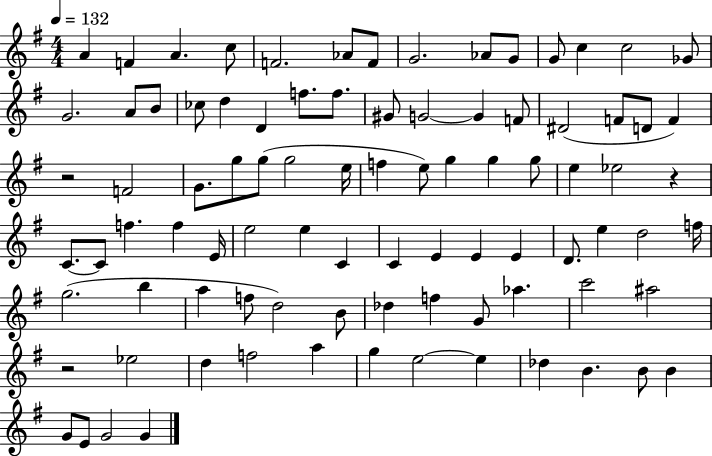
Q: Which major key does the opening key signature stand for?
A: G major